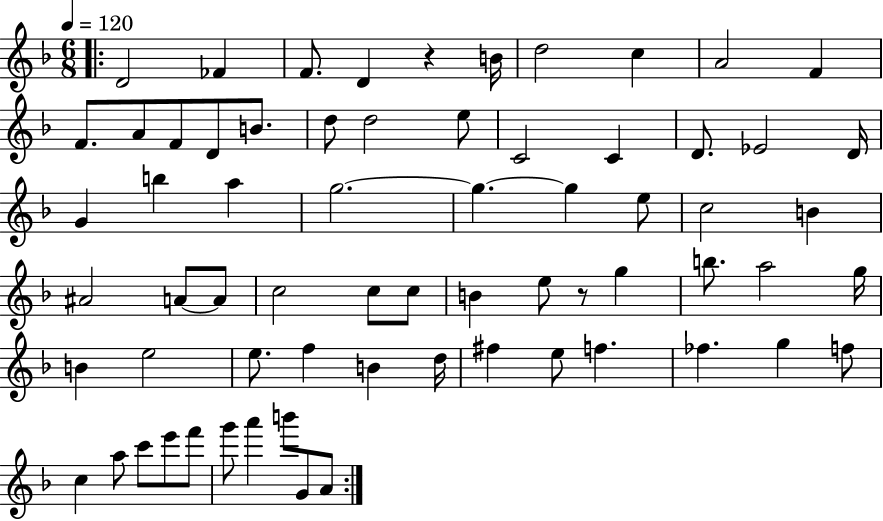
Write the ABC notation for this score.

X:1
T:
M:6/8
L:1/8
Q:1/4=120
K:F
|: D4 _F2 | F3/2 D2 z2 =B/2 | d4 c2 | A4 F2 |
F3/2 A F D =B3/2 | d d4 e | C4 C2 | D3/2 _E4 D/2 |
G2 =b2 a2 | g6- | g3- g2 e | c4 =B2 |
^A4 =A- =A | c4 c c | =B2 e z g2 | =b3/2 a4 g/2 |
=B2 e4 | e3/2 f2 =B2 d/2 | ^f2 e =f3 | _f3 g2 =f |
c2 a c' e' f' | g' a'2 =b' G A :|